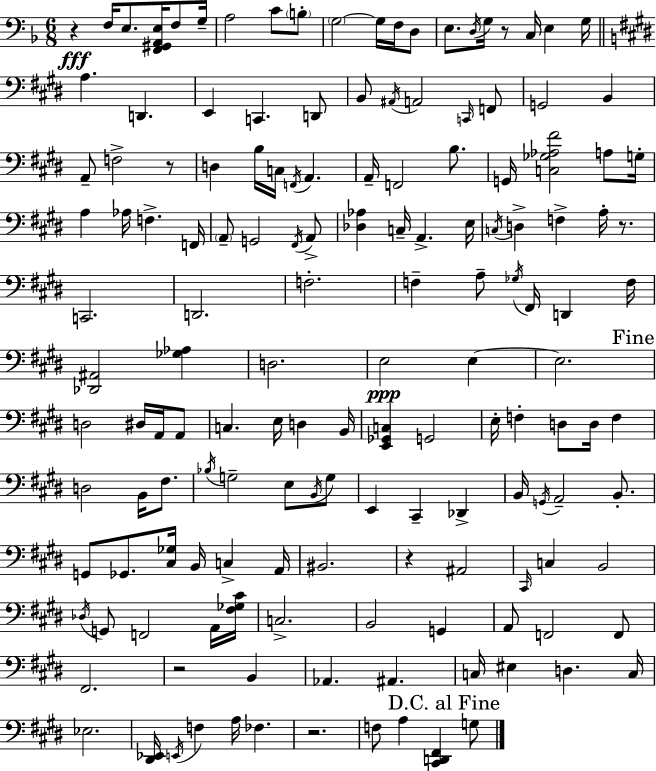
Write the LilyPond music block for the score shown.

{
  \clef bass
  \numericTimeSignature
  \time 6/8
  \key f \major
  r4\fff f16 e8. <f, gis, a, e>16 f8 g16-- | a2 c'8 \parenthesize b8-. | \parenthesize g2~ g16 f16 d8 | e8. \acciaccatura { d16 } g16 r8 c16 e4 g16 | \break \bar "||" \break \key e \major a4. d,4. | e,4 c,4. d,8 | b,8 \acciaccatura { ais,16 } a,2 \grace { c,16 } f,8 | g,2 b,4 | \break a,8-- f2-> r8 | d4 b16 c16 \acciaccatura { f,16 } a,4. | a,16-- f,2 b8. | g,16 <c ges aes fis'>2 a8 g16-. | \break a4 aes16 f4.-> f,16 | \parenthesize a,8-- g,2 \acciaccatura { fis,16 } a,8-> | <des aes>4 c16-- a,4.-> e16 | \acciaccatura { c16 } d4-> f4-> a16-. r8. | \break c,2. | d,2. | f2.-. | f4-- a8-- \acciaccatura { ges16 } fis,16 d,4 f16 | \break <des, ais,>2 <ges aes>4 | d2. | e2\ppp e4~ | e2. | \break \once \override Score.RehearsalMark.break-visibility = #begin-of-line-invisible \once \override Score.RehearsalMark.self-alignment-X = #RIGHT \mark "Fine" d2 dis16 a,16 a,8 | c4. e16 d4 b,16 | <e, ges, c>4 g,2 | e16-. f4-. d8 d16 f4 | \break d2 b,16 fis8. | \acciaccatura { bes16 } g2-- e8 \acciaccatura { b,16 } g8 | e,4 cis,4-- des,4-> | b,16 \acciaccatura { g,16 } a,2-- b,8.-. | \break g,8 ges,8. <cis ges>16 b,16 c4-> a,16 | bis,2. | r4 ais,2 | \grace { cis,16 } c4 b,2 | \break \acciaccatura { des16 } g,8 f,2 a,16 <fis ges cis'>16 | c2.-> | b,2 g,4 | a,8 f,2 f,8 | \break fis,2. | r2 b,4 | aes,4. ais,4. | c16 eis4 d4. c16 | \break ees2. | <dis, ees,>16 \acciaccatura { e,16 } f4 a16 fes4. | r2. | f8 a4 <cis, d, fis,>4 g8 | \break \once \override Score.RehearsalMark.break-visibility = #begin-of-line-invisible \once \override Score.RehearsalMark.self-alignment-X = #RIGHT \mark "D.C. al Fine" \bar "|."
}